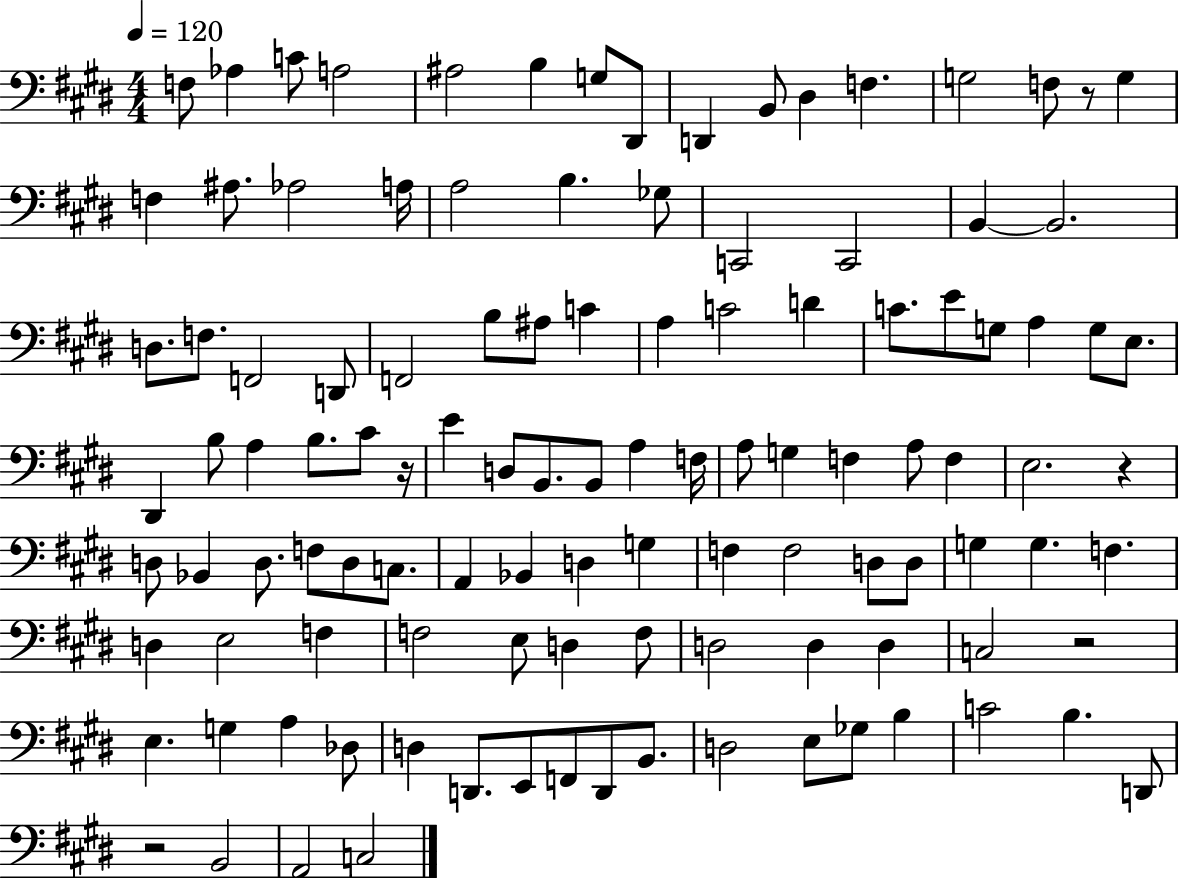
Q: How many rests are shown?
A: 5